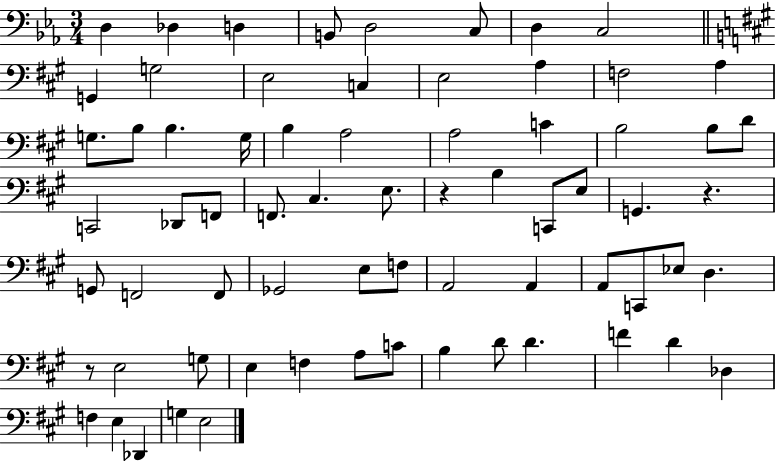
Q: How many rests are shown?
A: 3